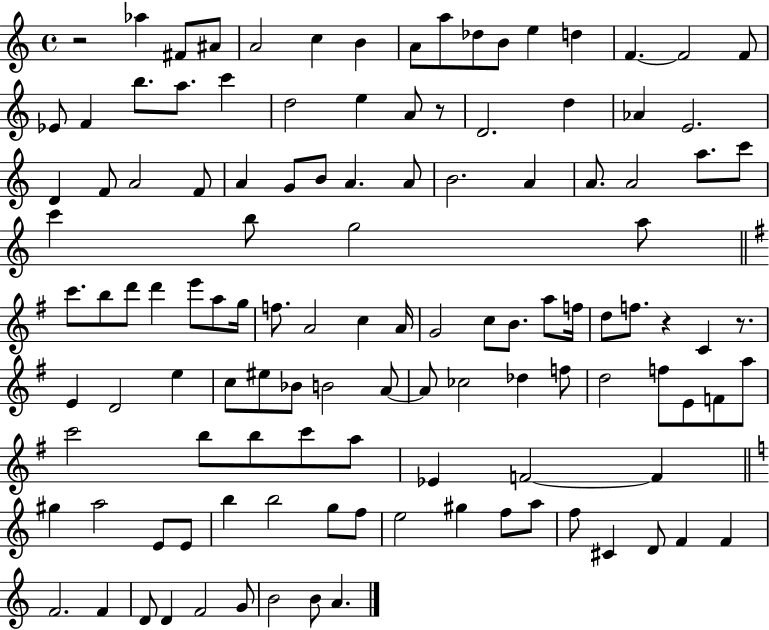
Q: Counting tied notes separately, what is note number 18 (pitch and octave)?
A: B5